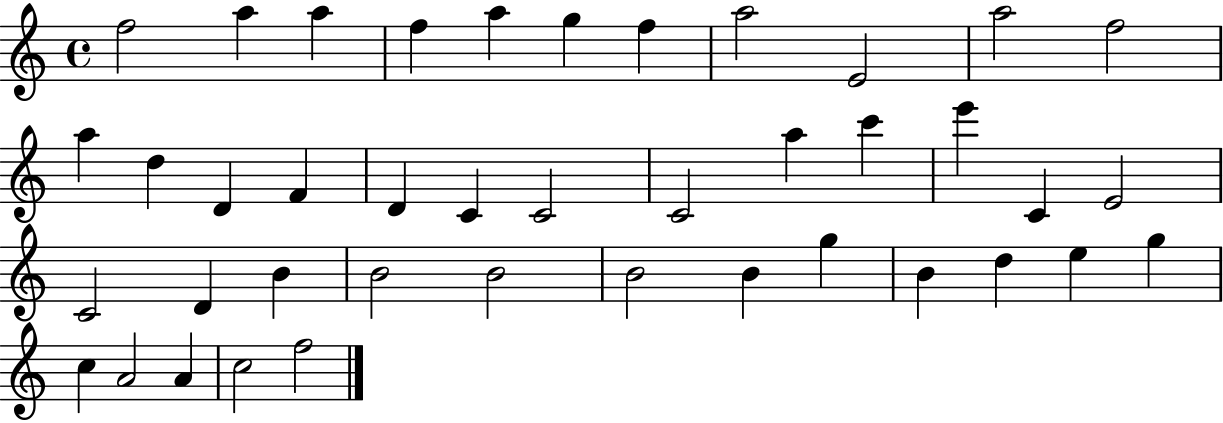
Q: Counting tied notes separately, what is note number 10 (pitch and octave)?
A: A5